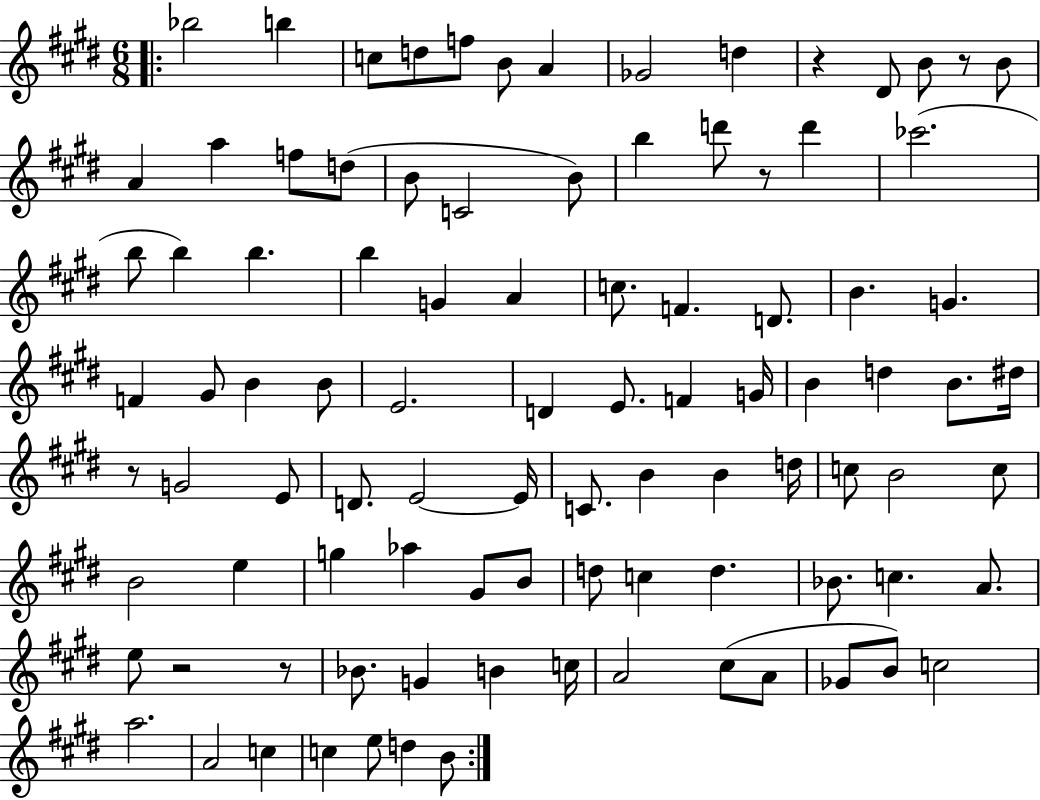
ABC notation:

X:1
T:
M:6/8
L:1/8
K:E
|: _b4 =b2 | =c =d =f B A2 | _G4 =d2 | z2 D B z B |
A2 a2 =f (=d | B =C4 B) | b2 =d' z =d'2 | (_c'6 |
b b2) b3 | b2 =G2 A2 | =c3/2 =F3 =D3/2 | B3 =G3 |
=F2 G B2 B | E6 | =D2 E3/2 =F2 =G/2 | B2 =d2 B3/2 ^d/2 |
z =G4 E | =D3/2 E4- E/2 | =C3/2 B2 B2 =d/2 | =c B4 =c |
B4 e2 | =g2 _a2 ^G B | =d =c2 =d3 | _B3/2 =c3 A3/2 |
e z4 z | _B3/2 =G2 =B2 =c/2 | A4 (c A | _G B) =c4 |
a6 | A4 =c2 | =c2 e =d2 B :|